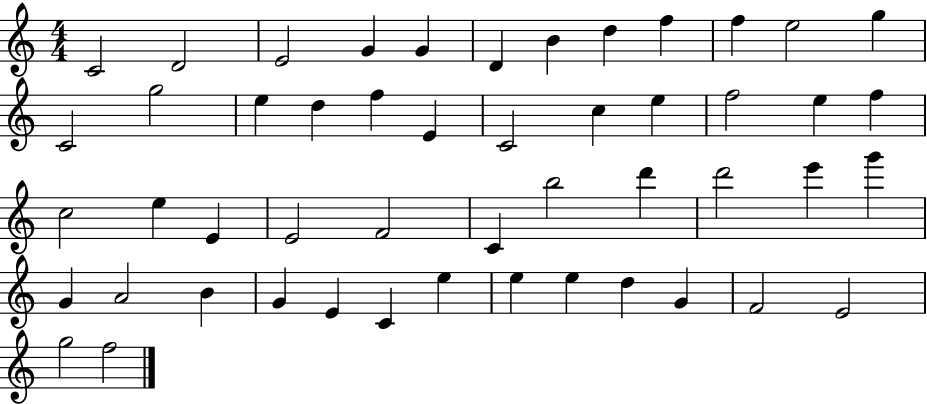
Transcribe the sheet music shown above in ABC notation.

X:1
T:
M:4/4
L:1/8
K:C
C4 D4 | E4 G2 G2 | D2 B2 d2 f2 | f2 e4 g2 |
C4 g4 | e2 d2 f2 E2 | C4 c2 e2 | f4 e2 f2 |
c4 e2 E2 | E4 F4 | C2 b4 d'2 | d'4 e'2 g'2 |
G2 A4 B2 | G2 E2 C2 e2 | e2 e2 d2 G2 | F4 E4 |
g4 f4 |]